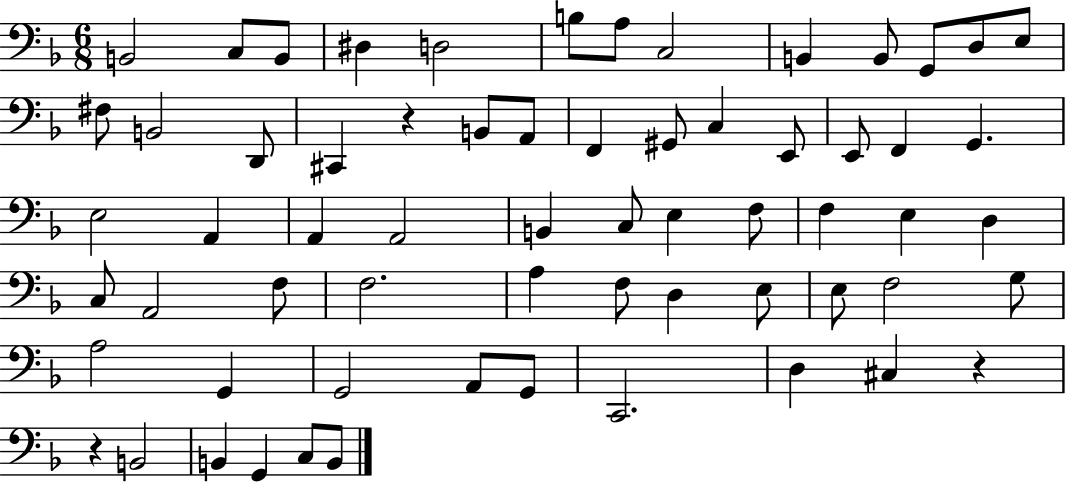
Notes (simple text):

B2/h C3/e B2/e D#3/q D3/h B3/e A3/e C3/h B2/q B2/e G2/e D3/e E3/e F#3/e B2/h D2/e C#2/q R/q B2/e A2/e F2/q G#2/e C3/q E2/e E2/e F2/q G2/q. E3/h A2/q A2/q A2/h B2/q C3/e E3/q F3/e F3/q E3/q D3/q C3/e A2/h F3/e F3/h. A3/q F3/e D3/q E3/e E3/e F3/h G3/e A3/h G2/q G2/h A2/e G2/e C2/h. D3/q C#3/q R/q R/q B2/h B2/q G2/q C3/e B2/e